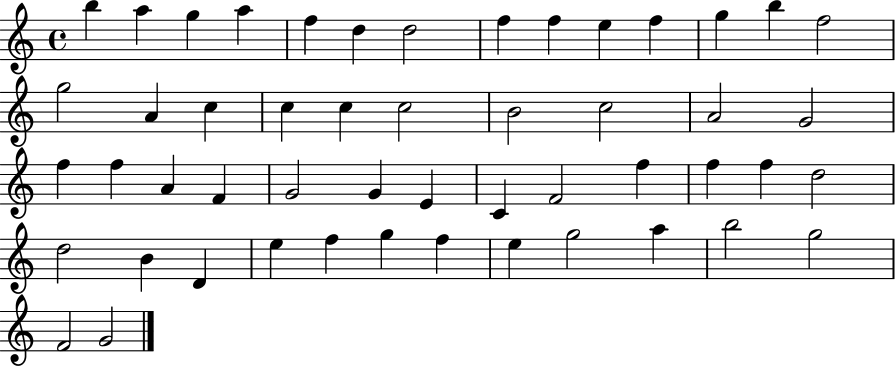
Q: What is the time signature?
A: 4/4